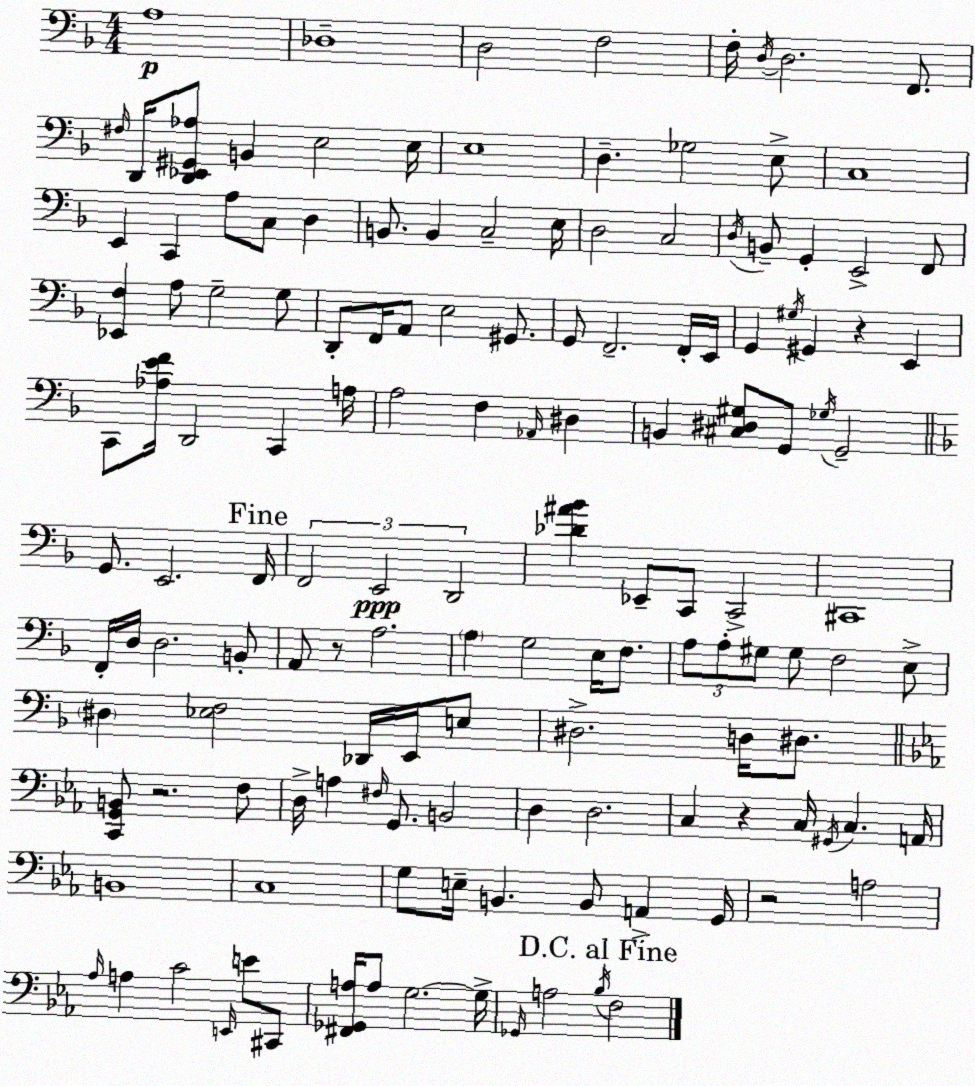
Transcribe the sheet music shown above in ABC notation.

X:1
T:
M:4/4
L:1/8
K:Dm clef=bass
!p!A,8 | !tenuto!_D,8 | D,4 F,4 | .F,/2 {/D,/2} D,6 F,,3/2 |
{^F,/2} D,,/2 [D,,_E,,^G,,_A,] =B,,2 =E,4 =E,/2 | E,8 | !tenuto!D,3 _G,4 !accent!E, | C,8 |
E,,2 C,,2 A, C, D,2 | =B,,3/2 =B,,2 !tenuto!C,4 E,/2 | D,4 C,4 | {/D,/2} !tenuto!=B,, .G,,2 !accent!E,,4 F,, |
[_E,,F,]2 A, !tenuto!G,4 G, | .D,, F,,/2 A,, E,4 ^G,,3/2 | G,, !tenuto!F,,6 .F,,/2 E,,/2 | G,,2 {/^G,/2} ^G,,2 z2 E,,2 |
C,, [_A,EF]/2 D,,4 C,,2 =A,/2 | A,4 F,2 {_A,,/2} ^D,2 | =B,,2 [^C,^D,^G,] =G,, {/_G,/2} !tenuto!=G,,4 ||
K:F clef=bass
G,,3/2 E,,6 F,,/2 "^Fine"| (3F,,4 !ppp!E,,4 D,,4 | [_D^AB]2 !tenuto!_E,, C,, !accent!C,,4 | ^C,,8 |
.F,,/2 D,/2 D,6 .=B,, | A,, z A,6 | A,2 G,4 E,/2 F,3/2 | (3A, .A, ^G, ^G, F,4 !accent!E, |
^D,2 [_E,F,]4 _D,,/2 =E,,/2 =E, | !accent!^D,6 =D,/2 ^D,3/2 ||
K:Eb clef=bass
[C,,G,,=B,,] z6 F, | !accent!D,/2 =A,2 {^F,/2} G,,3/2 =B,,4 | D,2 D,6 | C,2 z2 C,/2 {/^G,,/2} C,3 =A,,/2 |
=B,,8 | C,8 | G, !tenuto!=E,/2 =B,,3 =B,, !accent!=A,,2 G,,/2 | z4 =A,4 |
{A,/2} =A,2 C4 {=E,,/2} =E ^C,, | [^F,,_G,,=A,]/2 =A, =G,6- !accent!=G,/2 | {_G,,/2} =A,4 {/B,/2} F,4 "^D.C. al Fine"|]